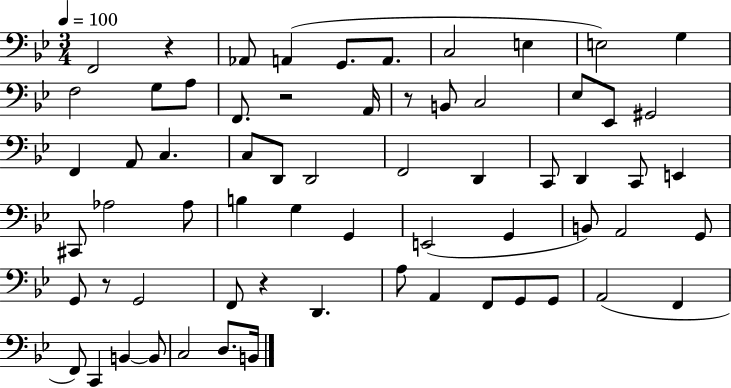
F2/h R/q Ab2/e A2/q G2/e. A2/e. C3/h E3/q E3/h G3/q F3/h G3/e A3/e F2/e. R/h A2/s R/e B2/e C3/h Eb3/e Eb2/e G#2/h F2/q A2/e C3/q. C3/e D2/e D2/h F2/h D2/q C2/e D2/q C2/e E2/q C#2/e Ab3/h Ab3/e B3/q G3/q G2/q E2/h G2/q B2/e A2/h G2/e G2/e R/e G2/h F2/e R/q D2/q. A3/e A2/q F2/e G2/e G2/e A2/h F2/q F2/e C2/q B2/q B2/e C3/h D3/e. B2/s